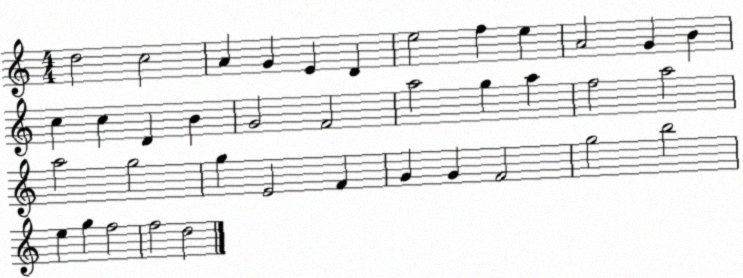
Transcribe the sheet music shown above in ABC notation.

X:1
T:
M:4/4
L:1/8
K:C
d4 c4 | A2 G2 E2 D2 | e4 f2 e2 | A4 G2 B2 |
c2 c2 D2 B2 | G4 F4 | a4 g2 a2 | f4 a4 |
a4 g4 | g2 E4 F2 | G2 G2 F4 | g4 b4 |
e2 g2 f4 | f4 d4 |]